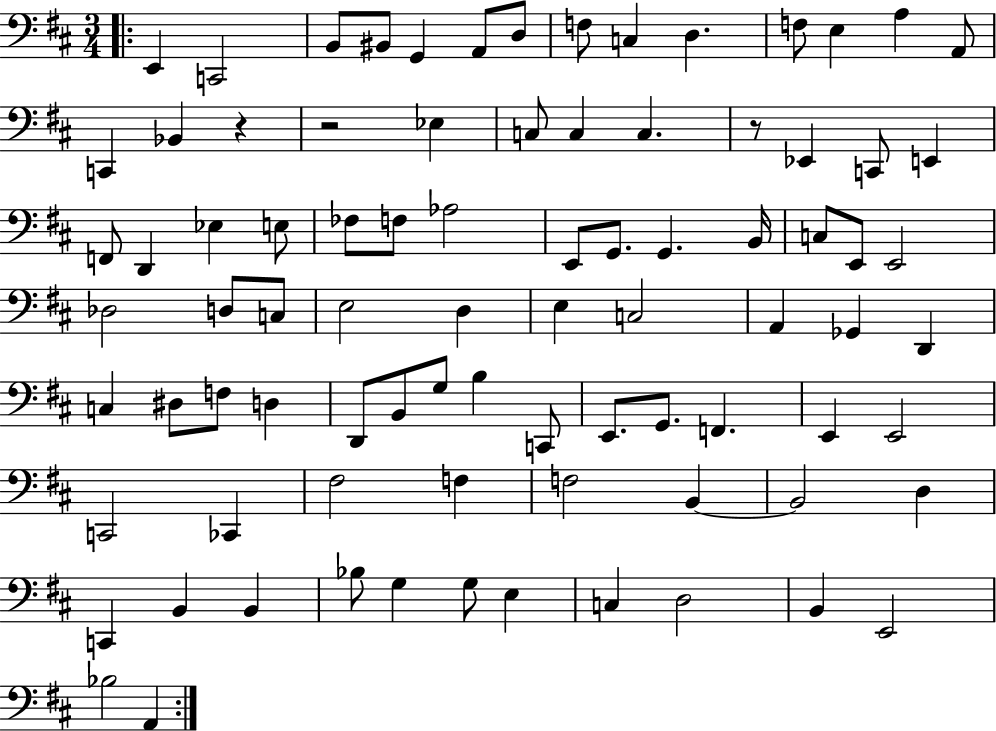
{
  \clef bass
  \numericTimeSignature
  \time 3/4
  \key d \major
  \repeat volta 2 { \bar ".|:" e,4 c,2 | b,8 bis,8 g,4 a,8 d8 | f8 c4 d4. | f8 e4 a4 a,8 | \break c,4 bes,4 r4 | r2 ees4 | c8 c4 c4. | r8 ees,4 c,8 e,4 | \break f,8 d,4 ees4 e8 | fes8 f8 aes2 | e,8 g,8. g,4. b,16 | c8 e,8 e,2 | \break des2 d8 c8 | e2 d4 | e4 c2 | a,4 ges,4 d,4 | \break c4 dis8 f8 d4 | d,8 b,8 g8 b4 c,8 | e,8. g,8. f,4. | e,4 e,2 | \break c,2 ces,4 | fis2 f4 | f2 b,4~ | b,2 d4 | \break c,4 b,4 b,4 | bes8 g4 g8 e4 | c4 d2 | b,4 e,2 | \break bes2 a,4 | }
}